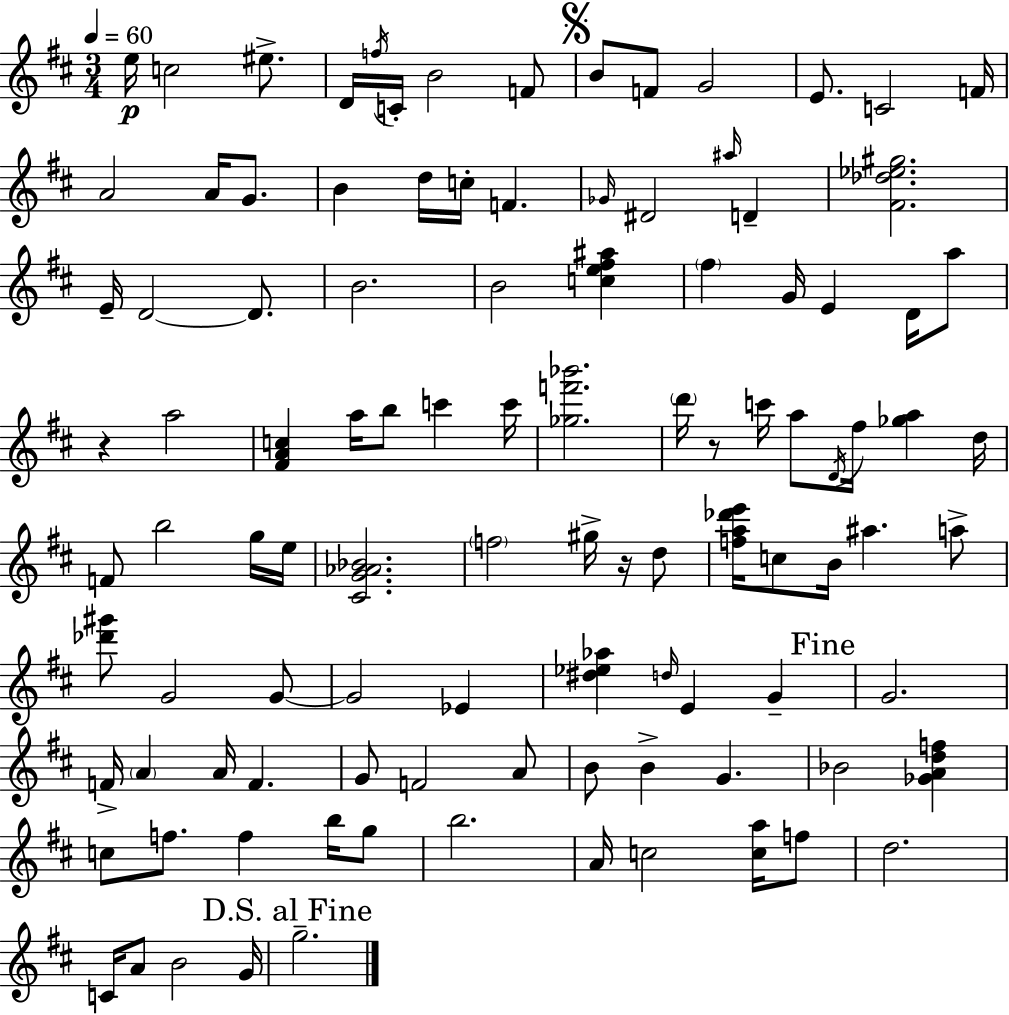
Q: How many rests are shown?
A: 3